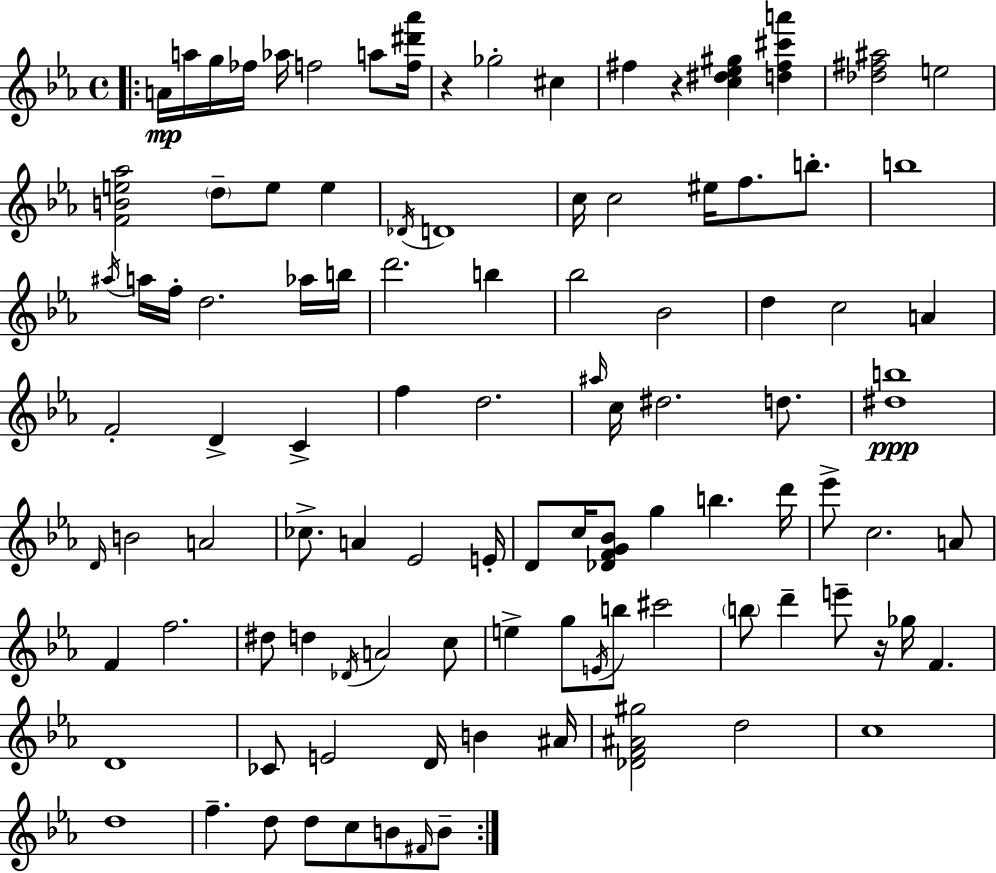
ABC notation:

X:1
T:
M:C
L:1/8
K:Eb
|: !mp!=A/2 =a/2 g/2 _f/2 _a/2 =f4 =a [=f^d'_a']/2 | z2 ._g4 ^c2 | ^f2 z2 [c^de^g]2 [=d^f^c'=a']2 | [_d^f^a]4 =e4 |
[F=B=ea]4 !tenuto!d =e =e2 | {/_D/2} =D8 | c/2 c4 ^e/2 f3/2 .=b3/2 | =b8 |
{/^a/2} =a/2 .f/2 d6 _a/2 =b/2 | d'6 =b2 | b4 B4 | d2 c4 =A2 |
.F4 !accent!D2 !accent!C2 | f2 d6 | {^a/2} c/2 ^d6 =d3/2 | !ppp![^d=b]8 |
{D/2} =B4 =A4 | !accent!_c3/2 =A2 E4 .=E/2 | D c/2 [_DFGB] g2 =b3 =d'/2 | !accent!e' c6 =A |
F2 f6 | ^d =d2 {/_D/2} =A4 c | !accent!=e2 g {/=E/2} =b ^c'4 | =b !tenuto!d'2 !tenuto!=e' z/2 _g/2 F3 |
D8 | _C =E4 D/2 =B2 ^A/2 | [_DF^A^g]4 =d4 | c8 |
d8 | !tenuto!f3 d d c =B {^F/2} !tenuto!=B :|